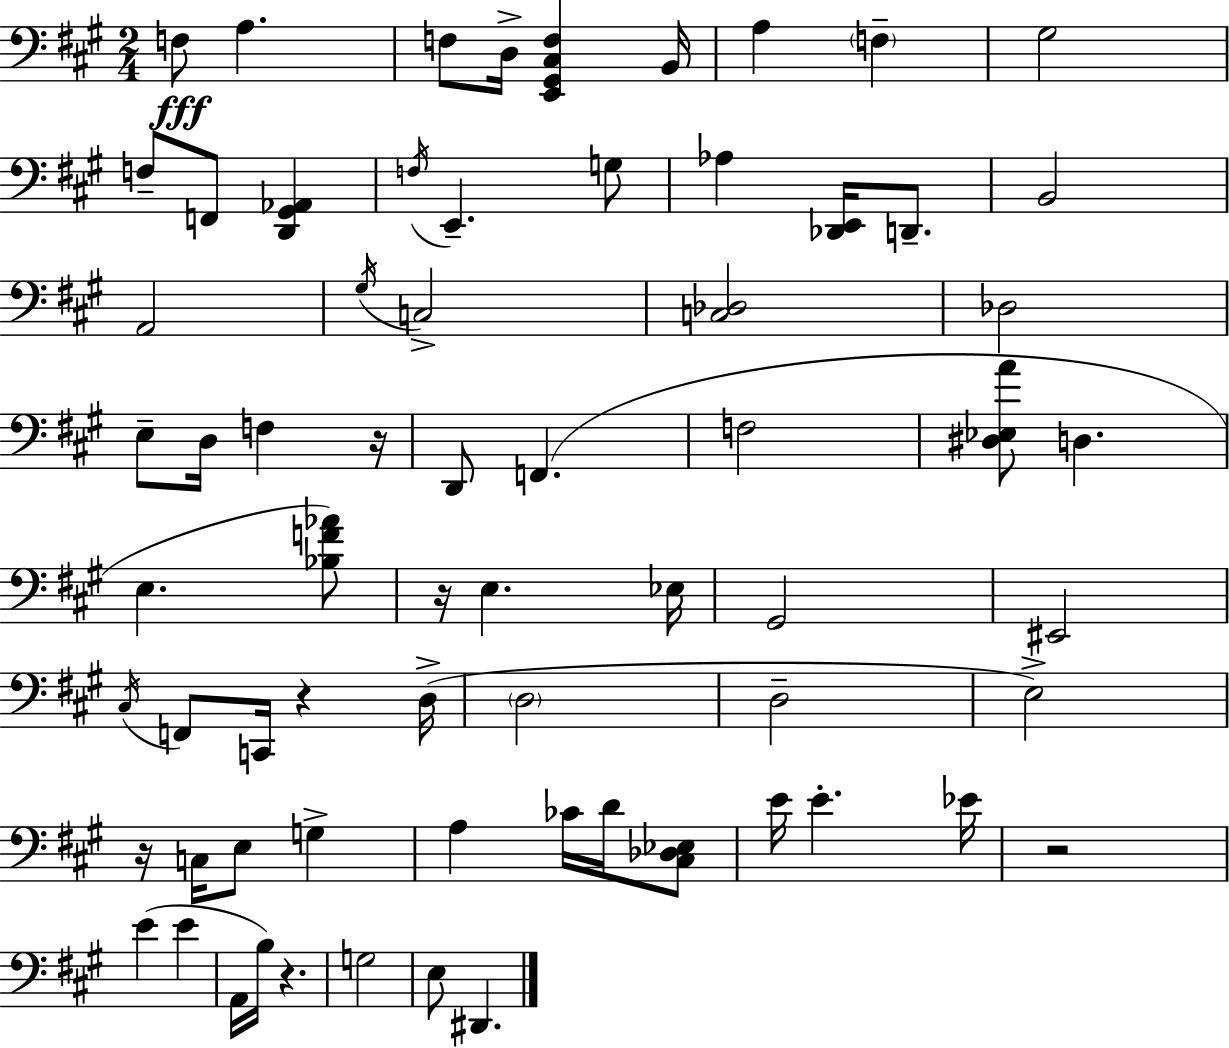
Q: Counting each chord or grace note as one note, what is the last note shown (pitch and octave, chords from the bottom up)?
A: D#2